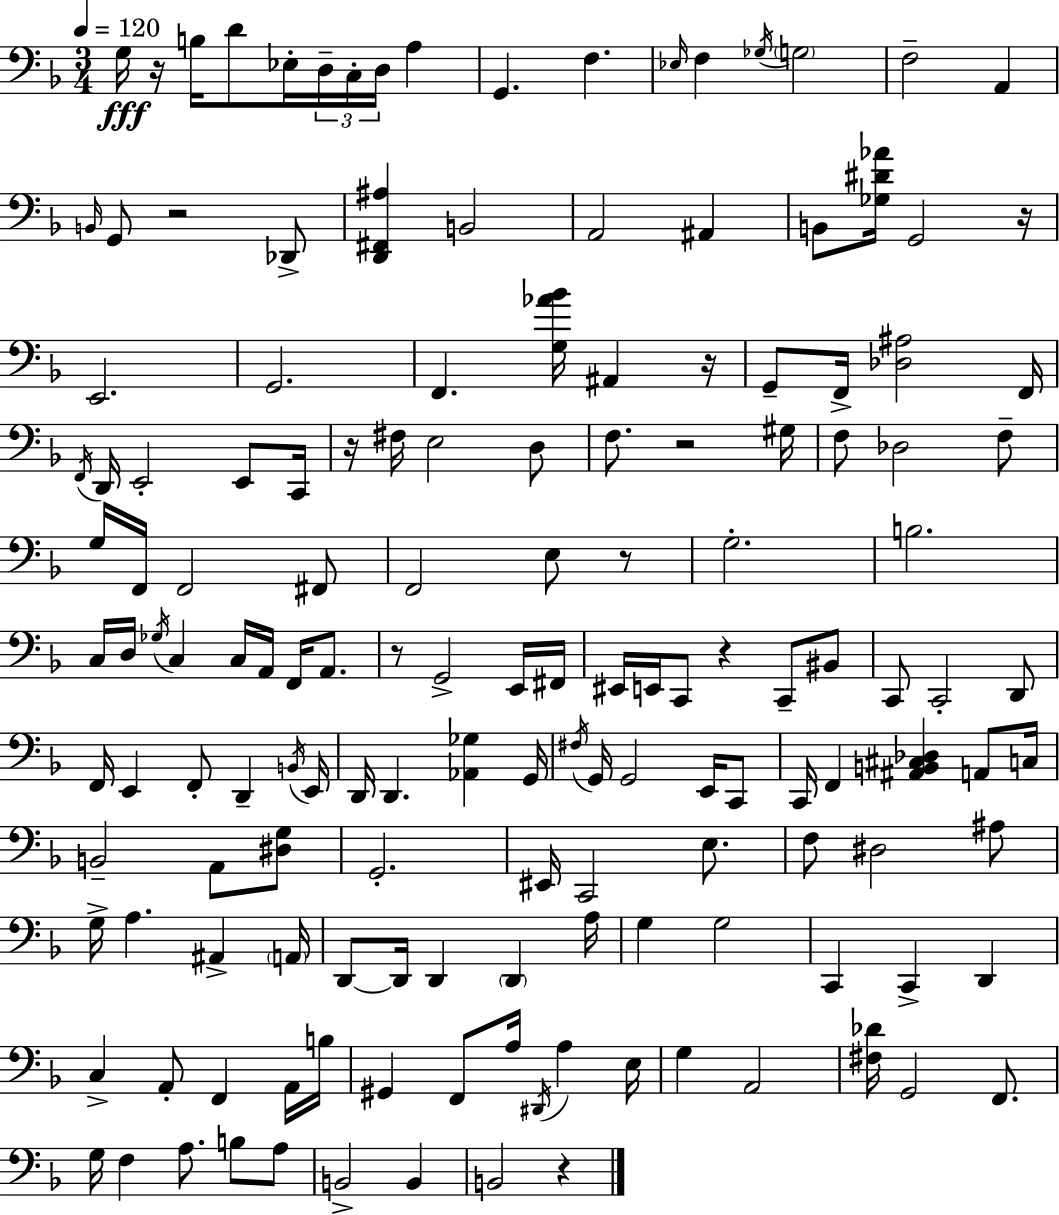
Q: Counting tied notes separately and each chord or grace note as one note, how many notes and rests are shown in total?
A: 153